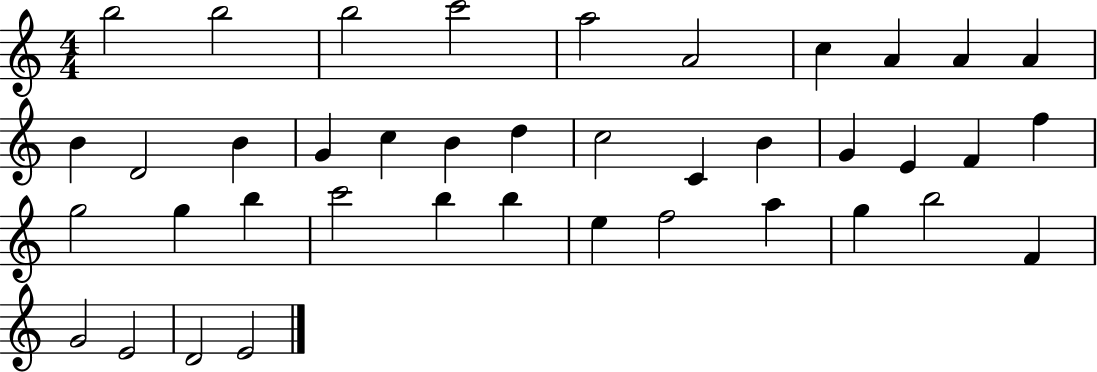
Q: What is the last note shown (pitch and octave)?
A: E4